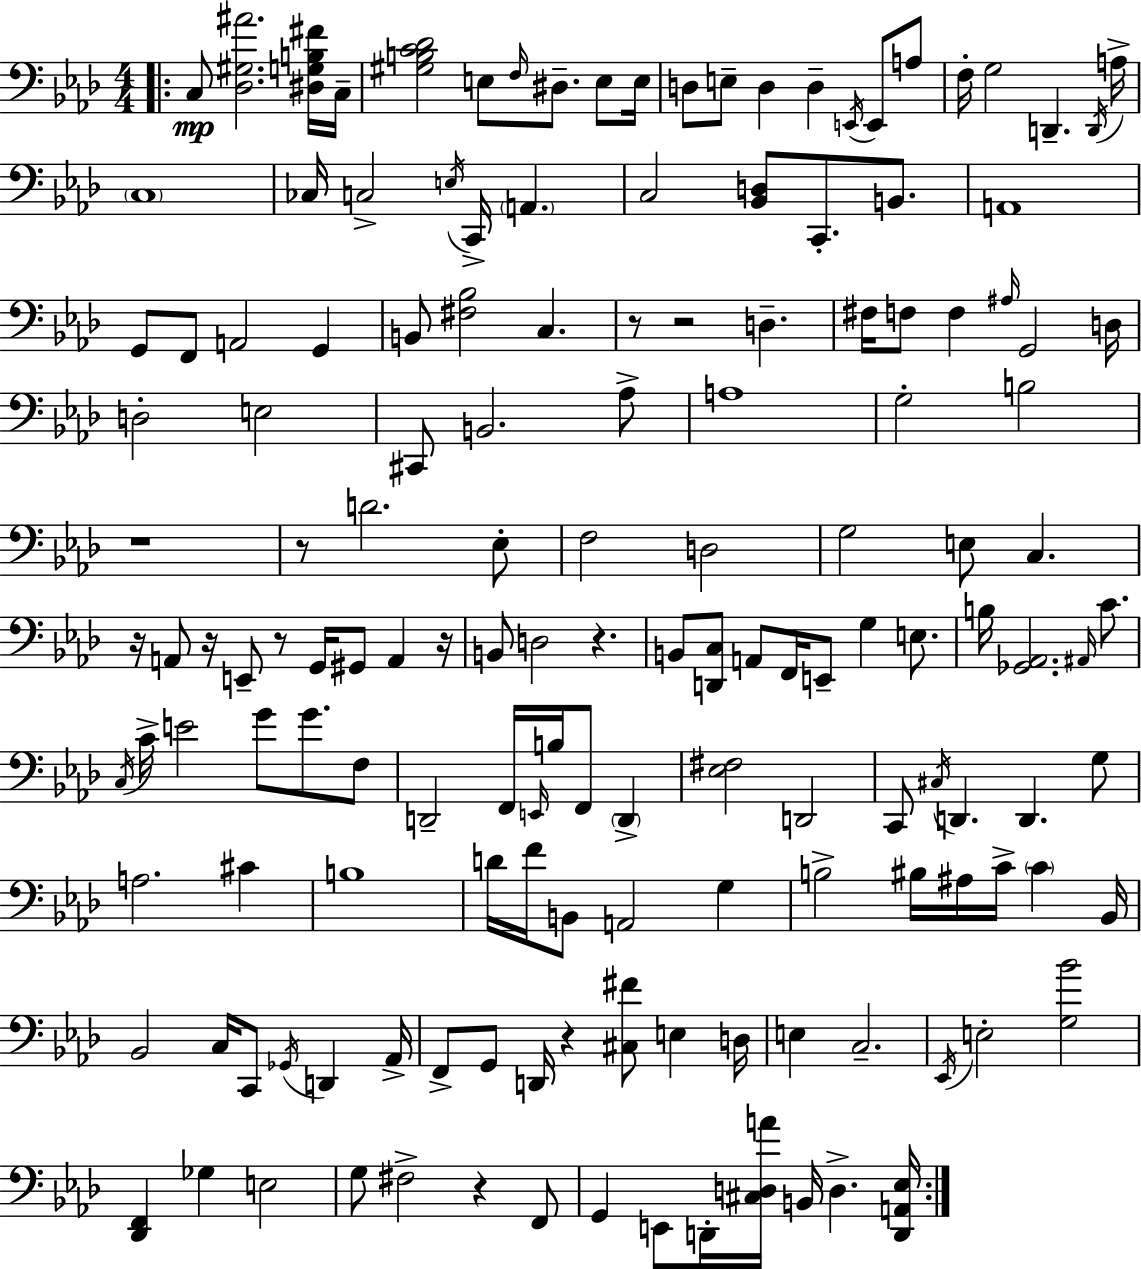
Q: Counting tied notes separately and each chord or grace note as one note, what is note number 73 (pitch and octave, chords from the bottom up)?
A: F2